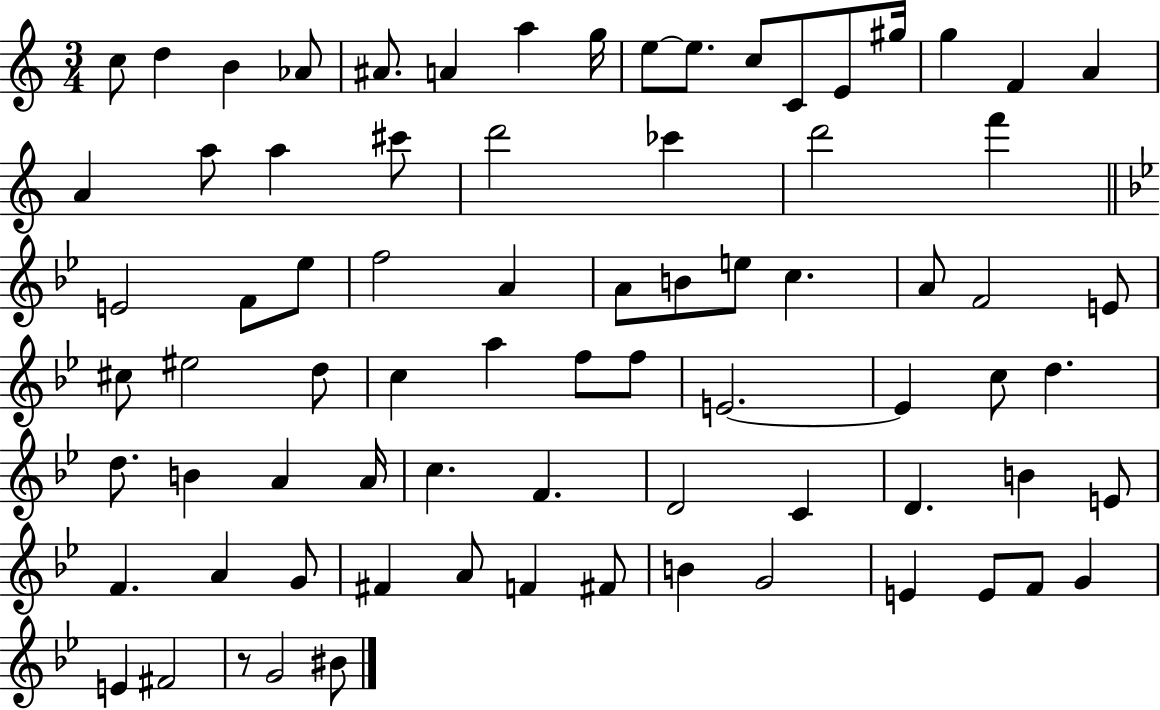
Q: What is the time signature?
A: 3/4